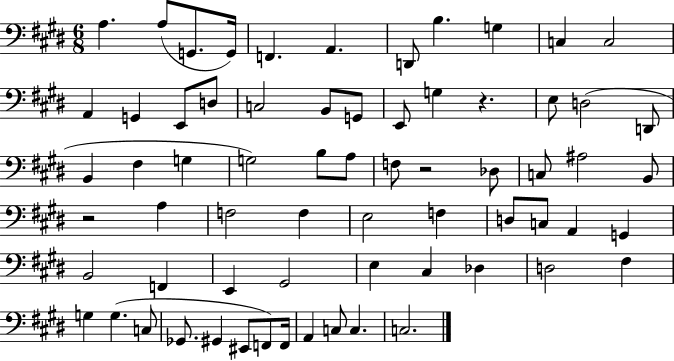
{
  \clef bass
  \numericTimeSignature
  \time 6/8
  \key e \major
  a4. a8( g,8. g,16) | f,4. a,4. | d,8 b4. g4 | c4 c2 | \break a,4 g,4 e,8 d8 | c2 b,8 g,8 | e,8 g4 r4. | e8 d2( d,8 | \break b,4 fis4 g4 | g2) b8 a8 | f8 r2 des8 | c8 ais2 b,8 | \break r2 a4 | f2 f4 | e2 f4 | d8 c8 a,4 g,4 | \break b,2 f,4 | e,4 gis,2 | e4 cis4 des4 | d2 fis4 | \break g4 g4.( c8 | ges,8. gis,4 eis,8 f,8) f,16 | a,4 c8 c4. | c2. | \break \bar "|."
}